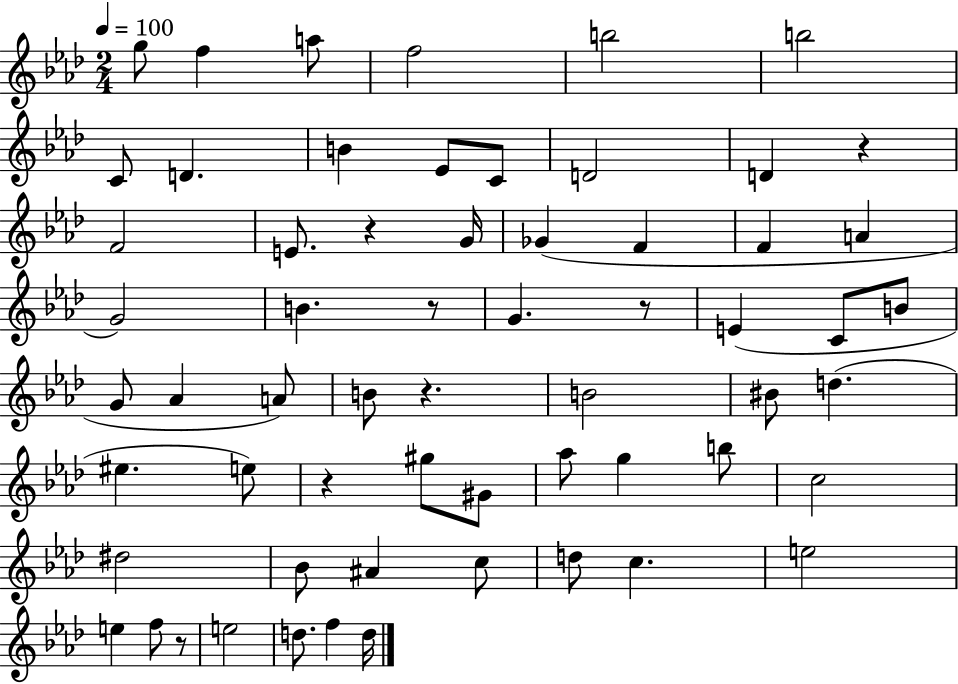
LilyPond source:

{
  \clef treble
  \numericTimeSignature
  \time 2/4
  \key aes \major
  \tempo 4 = 100
  g''8 f''4 a''8 | f''2 | b''2 | b''2 | \break c'8 d'4. | b'4 ees'8 c'8 | d'2 | d'4 r4 | \break f'2 | e'8. r4 g'16 | ges'4( f'4 | f'4 a'4 | \break g'2) | b'4. r8 | g'4. r8 | e'4( c'8 b'8 | \break g'8 aes'4 a'8) | b'8 r4. | b'2 | bis'8 d''4.( | \break eis''4. e''8) | r4 gis''8 gis'8 | aes''8 g''4 b''8 | c''2 | \break dis''2 | bes'8 ais'4 c''8 | d''8 c''4. | e''2 | \break e''4 f''8 r8 | e''2 | d''8. f''4 d''16 | \bar "|."
}